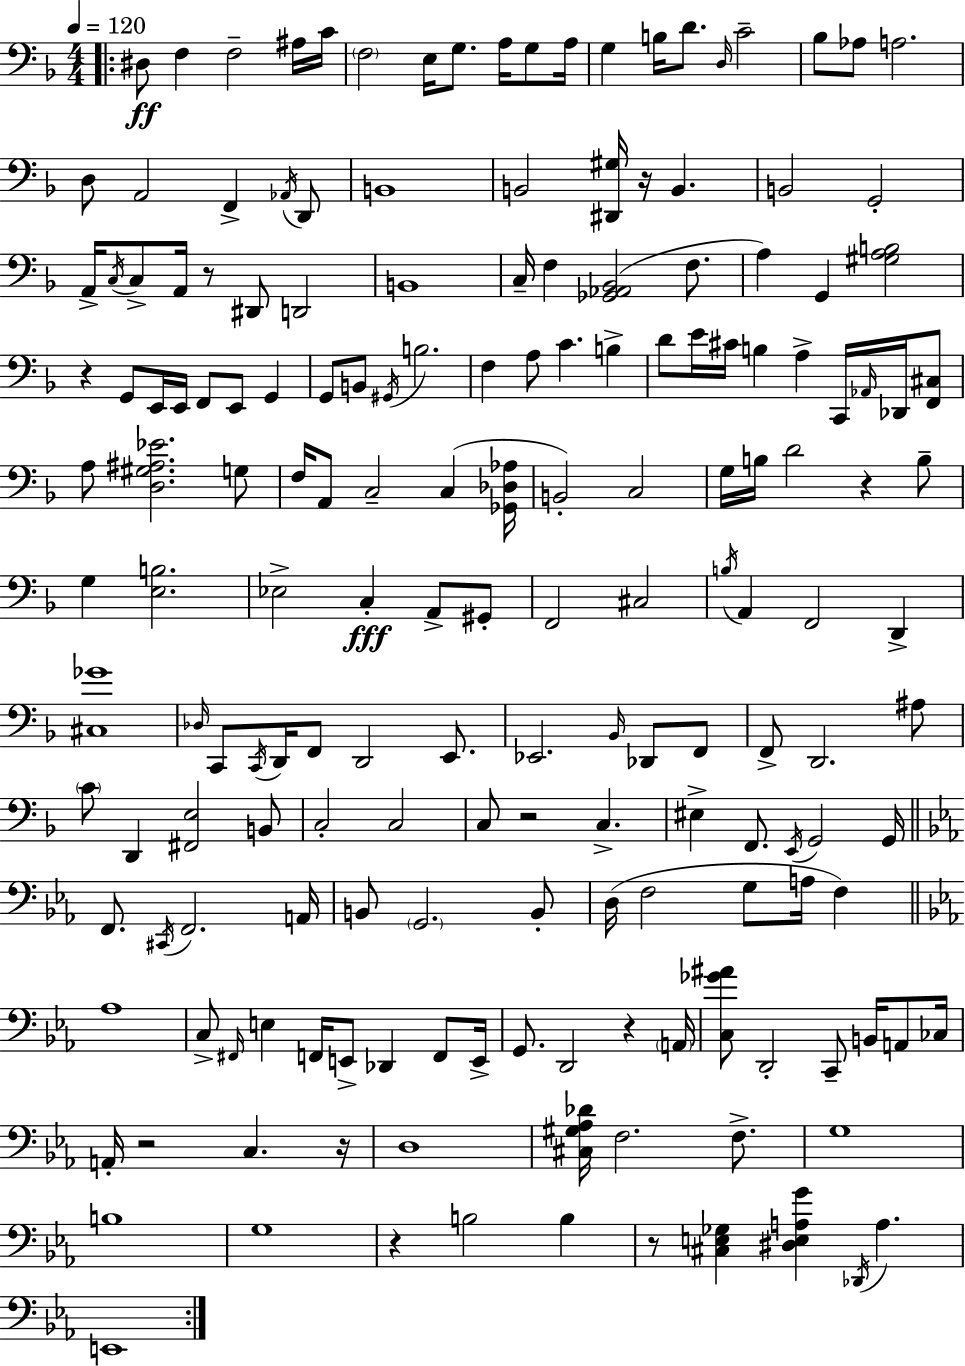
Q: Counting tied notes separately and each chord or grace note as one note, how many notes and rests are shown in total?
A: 177